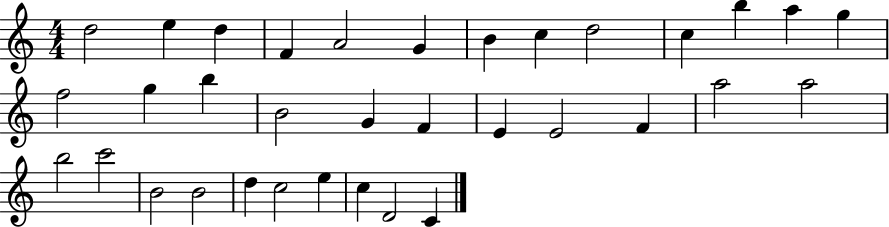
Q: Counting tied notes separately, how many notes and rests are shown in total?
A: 34